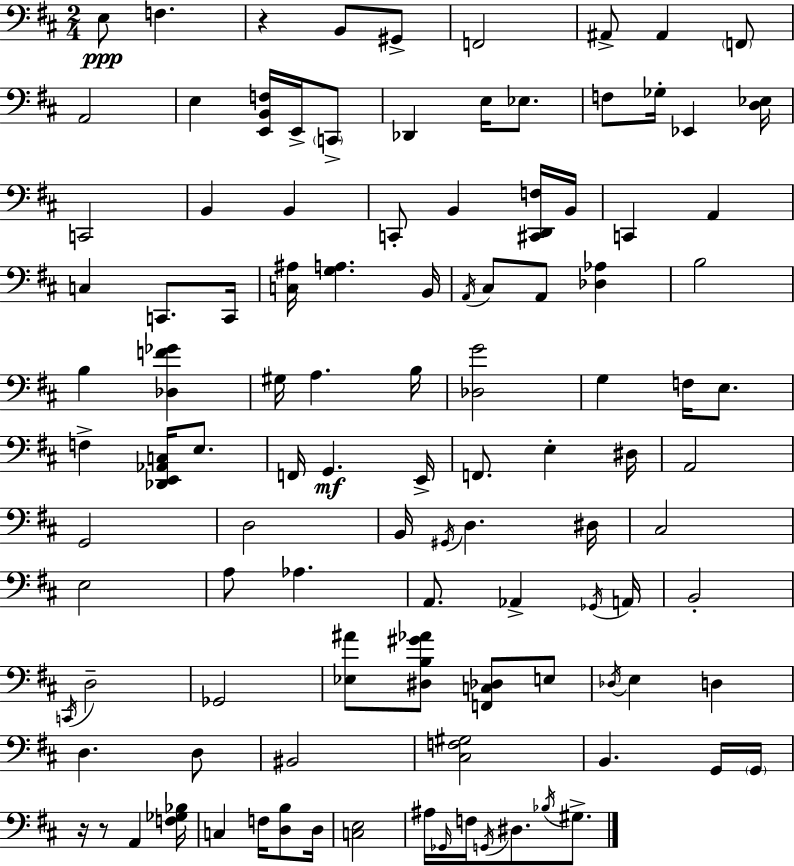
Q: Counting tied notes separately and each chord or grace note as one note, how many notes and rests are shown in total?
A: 108